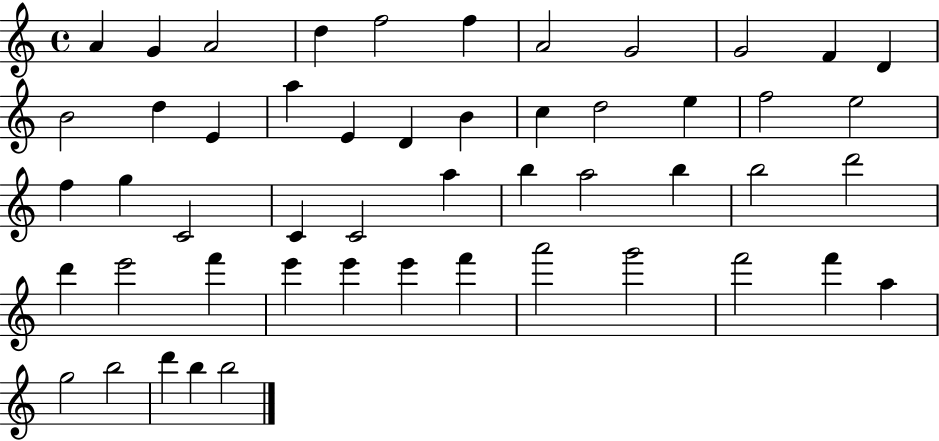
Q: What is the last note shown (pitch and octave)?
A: B5